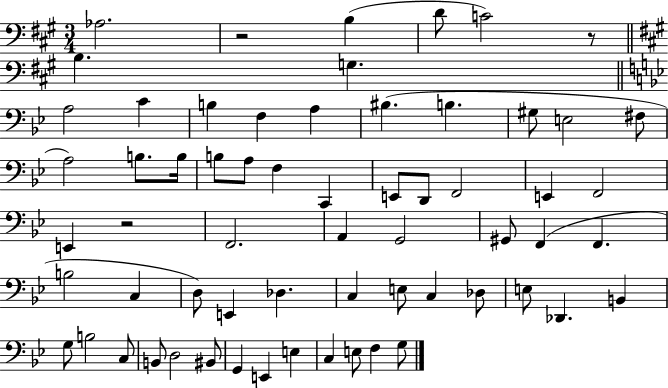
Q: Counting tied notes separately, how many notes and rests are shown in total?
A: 63